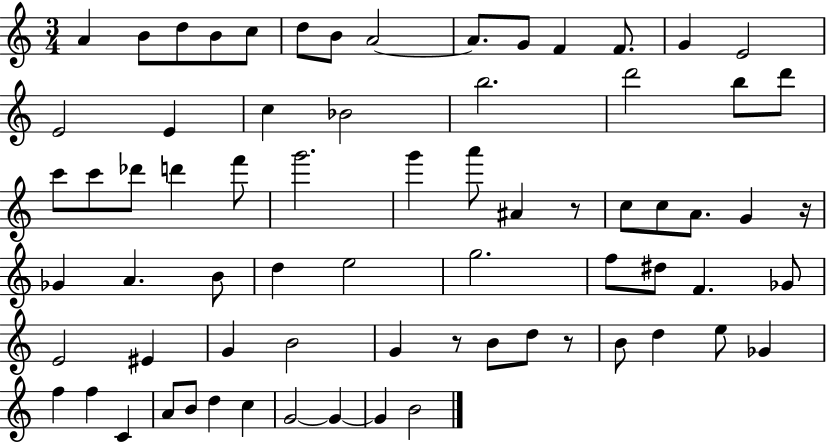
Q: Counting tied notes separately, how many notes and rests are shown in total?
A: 71